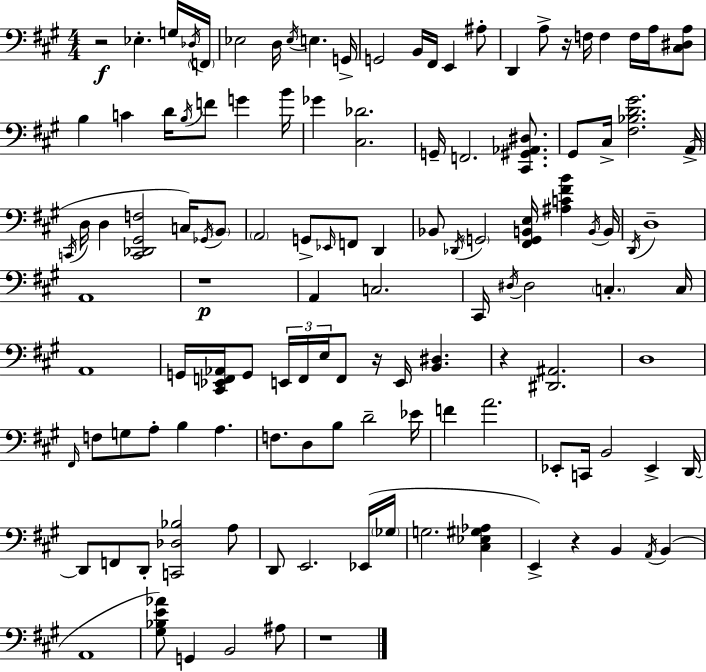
{
  \clef bass
  \numericTimeSignature
  \time 4/4
  \key a \major
  r2\f ees4.-. g16 \acciaccatura { des16 } \parenthesize f,16 | ees2 d16 \acciaccatura { ees16 } e4. g,16-> | g,2 b,16 fis,16 e,4 ais8-. | d,4 a8-> r16 f16 f4 f16 a16 <cis dis a>8 | \break b4 c'4 d'16 \acciaccatura { b16 } f'8 g'4 b'16 | ges'4 <cis des'>2. | g,16-- f,2. <cis, gis, aes, dis>8. | gis,8 cis16-> <fis bes d' gis'>2. a,16->( | \break \acciaccatura { c,16 } d16 d4 <c, des, gis, f>2 c16) \acciaccatura { ges,16 } \parenthesize b,8 | \parenthesize a,2 g,8-> \grace { ees,16 } f,8 d,4 | bes,8 \acciaccatura { des,16 } \parenthesize g,2 <fis, g, b, e>16 <ais c' fis' b'>4 \acciaccatura { b,16 } b,16 | \acciaccatura { d,16 } d1-- | \break a,1 | r1\p | a,4 c2. | cis,16 \acciaccatura { dis16 } dis2 \parenthesize c4.-. c16 | \break a,1 | g,16 <cis, ees, f, aes,>16 g,8 \tuplet 3/2 { e,16 f,16 e16 } f,8 r16 e,16 <b, dis>4. | r4 <dis, ais,>2. | d1 | \break \grace { fis,16 } f8 g8 a8-. b4 a4. | f8. d8 b8 d'2-- ees'16 | f'4 a'2. | ees,8-. c,16 b,2 ees,4-> d,16~ | \break d,8 f,8 d,8-. <c, des bes>2 a8 | d,8 e,2. ees,16( \parenthesize ges16 | g2. <cis ees gis aes>4 | e,4->) r4 b,4 \acciaccatura { a,16 }( b,4 | \break a,1 | <gis bes e' aes'>8) g,4 b,2 ais8 | r1 | \bar "|."
}